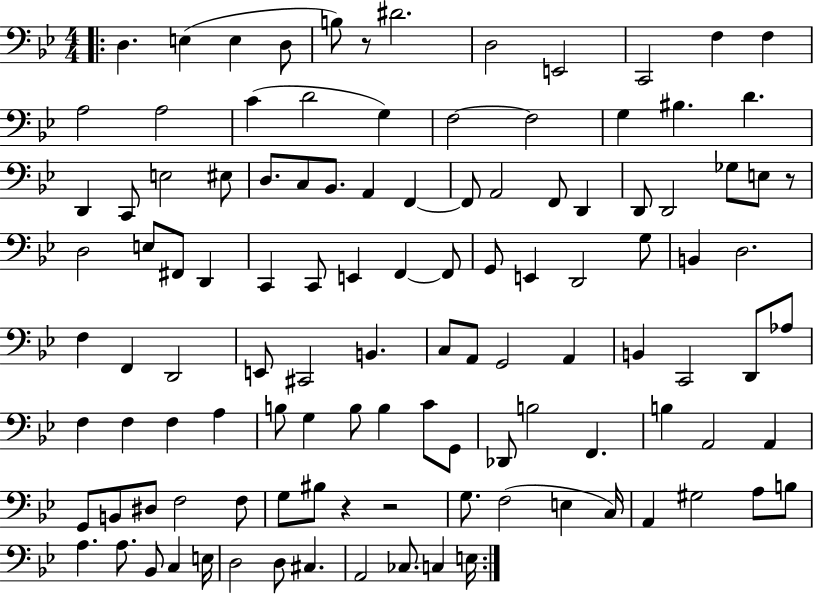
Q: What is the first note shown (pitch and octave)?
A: D3